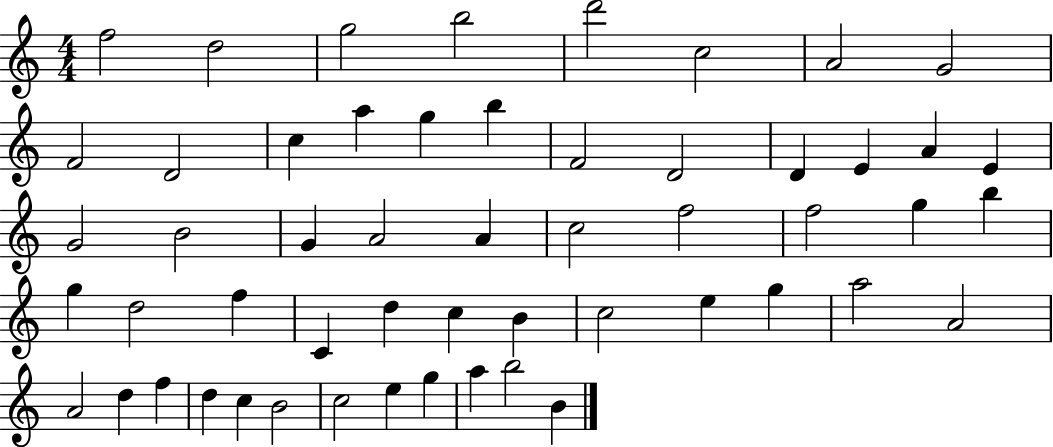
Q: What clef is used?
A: treble